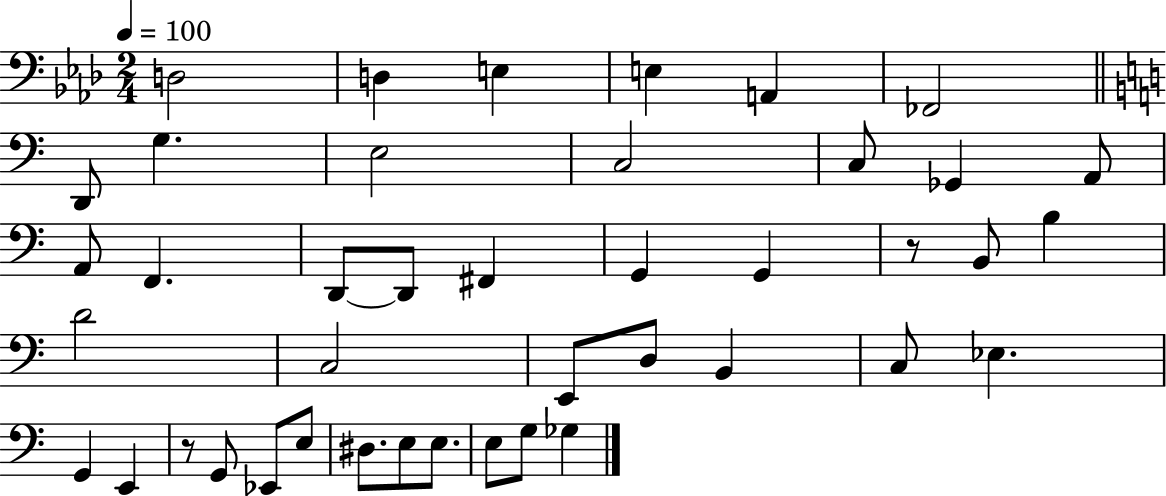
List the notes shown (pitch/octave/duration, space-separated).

D3/h D3/q E3/q E3/q A2/q Fb2/h D2/e G3/q. E3/h C3/h C3/e Gb2/q A2/e A2/e F2/q. D2/e D2/e F#2/q G2/q G2/q R/e B2/e B3/q D4/h C3/h E2/e D3/e B2/q C3/e Eb3/q. G2/q E2/q R/e G2/e Eb2/e E3/e D#3/e. E3/e E3/e. E3/e G3/e Gb3/q